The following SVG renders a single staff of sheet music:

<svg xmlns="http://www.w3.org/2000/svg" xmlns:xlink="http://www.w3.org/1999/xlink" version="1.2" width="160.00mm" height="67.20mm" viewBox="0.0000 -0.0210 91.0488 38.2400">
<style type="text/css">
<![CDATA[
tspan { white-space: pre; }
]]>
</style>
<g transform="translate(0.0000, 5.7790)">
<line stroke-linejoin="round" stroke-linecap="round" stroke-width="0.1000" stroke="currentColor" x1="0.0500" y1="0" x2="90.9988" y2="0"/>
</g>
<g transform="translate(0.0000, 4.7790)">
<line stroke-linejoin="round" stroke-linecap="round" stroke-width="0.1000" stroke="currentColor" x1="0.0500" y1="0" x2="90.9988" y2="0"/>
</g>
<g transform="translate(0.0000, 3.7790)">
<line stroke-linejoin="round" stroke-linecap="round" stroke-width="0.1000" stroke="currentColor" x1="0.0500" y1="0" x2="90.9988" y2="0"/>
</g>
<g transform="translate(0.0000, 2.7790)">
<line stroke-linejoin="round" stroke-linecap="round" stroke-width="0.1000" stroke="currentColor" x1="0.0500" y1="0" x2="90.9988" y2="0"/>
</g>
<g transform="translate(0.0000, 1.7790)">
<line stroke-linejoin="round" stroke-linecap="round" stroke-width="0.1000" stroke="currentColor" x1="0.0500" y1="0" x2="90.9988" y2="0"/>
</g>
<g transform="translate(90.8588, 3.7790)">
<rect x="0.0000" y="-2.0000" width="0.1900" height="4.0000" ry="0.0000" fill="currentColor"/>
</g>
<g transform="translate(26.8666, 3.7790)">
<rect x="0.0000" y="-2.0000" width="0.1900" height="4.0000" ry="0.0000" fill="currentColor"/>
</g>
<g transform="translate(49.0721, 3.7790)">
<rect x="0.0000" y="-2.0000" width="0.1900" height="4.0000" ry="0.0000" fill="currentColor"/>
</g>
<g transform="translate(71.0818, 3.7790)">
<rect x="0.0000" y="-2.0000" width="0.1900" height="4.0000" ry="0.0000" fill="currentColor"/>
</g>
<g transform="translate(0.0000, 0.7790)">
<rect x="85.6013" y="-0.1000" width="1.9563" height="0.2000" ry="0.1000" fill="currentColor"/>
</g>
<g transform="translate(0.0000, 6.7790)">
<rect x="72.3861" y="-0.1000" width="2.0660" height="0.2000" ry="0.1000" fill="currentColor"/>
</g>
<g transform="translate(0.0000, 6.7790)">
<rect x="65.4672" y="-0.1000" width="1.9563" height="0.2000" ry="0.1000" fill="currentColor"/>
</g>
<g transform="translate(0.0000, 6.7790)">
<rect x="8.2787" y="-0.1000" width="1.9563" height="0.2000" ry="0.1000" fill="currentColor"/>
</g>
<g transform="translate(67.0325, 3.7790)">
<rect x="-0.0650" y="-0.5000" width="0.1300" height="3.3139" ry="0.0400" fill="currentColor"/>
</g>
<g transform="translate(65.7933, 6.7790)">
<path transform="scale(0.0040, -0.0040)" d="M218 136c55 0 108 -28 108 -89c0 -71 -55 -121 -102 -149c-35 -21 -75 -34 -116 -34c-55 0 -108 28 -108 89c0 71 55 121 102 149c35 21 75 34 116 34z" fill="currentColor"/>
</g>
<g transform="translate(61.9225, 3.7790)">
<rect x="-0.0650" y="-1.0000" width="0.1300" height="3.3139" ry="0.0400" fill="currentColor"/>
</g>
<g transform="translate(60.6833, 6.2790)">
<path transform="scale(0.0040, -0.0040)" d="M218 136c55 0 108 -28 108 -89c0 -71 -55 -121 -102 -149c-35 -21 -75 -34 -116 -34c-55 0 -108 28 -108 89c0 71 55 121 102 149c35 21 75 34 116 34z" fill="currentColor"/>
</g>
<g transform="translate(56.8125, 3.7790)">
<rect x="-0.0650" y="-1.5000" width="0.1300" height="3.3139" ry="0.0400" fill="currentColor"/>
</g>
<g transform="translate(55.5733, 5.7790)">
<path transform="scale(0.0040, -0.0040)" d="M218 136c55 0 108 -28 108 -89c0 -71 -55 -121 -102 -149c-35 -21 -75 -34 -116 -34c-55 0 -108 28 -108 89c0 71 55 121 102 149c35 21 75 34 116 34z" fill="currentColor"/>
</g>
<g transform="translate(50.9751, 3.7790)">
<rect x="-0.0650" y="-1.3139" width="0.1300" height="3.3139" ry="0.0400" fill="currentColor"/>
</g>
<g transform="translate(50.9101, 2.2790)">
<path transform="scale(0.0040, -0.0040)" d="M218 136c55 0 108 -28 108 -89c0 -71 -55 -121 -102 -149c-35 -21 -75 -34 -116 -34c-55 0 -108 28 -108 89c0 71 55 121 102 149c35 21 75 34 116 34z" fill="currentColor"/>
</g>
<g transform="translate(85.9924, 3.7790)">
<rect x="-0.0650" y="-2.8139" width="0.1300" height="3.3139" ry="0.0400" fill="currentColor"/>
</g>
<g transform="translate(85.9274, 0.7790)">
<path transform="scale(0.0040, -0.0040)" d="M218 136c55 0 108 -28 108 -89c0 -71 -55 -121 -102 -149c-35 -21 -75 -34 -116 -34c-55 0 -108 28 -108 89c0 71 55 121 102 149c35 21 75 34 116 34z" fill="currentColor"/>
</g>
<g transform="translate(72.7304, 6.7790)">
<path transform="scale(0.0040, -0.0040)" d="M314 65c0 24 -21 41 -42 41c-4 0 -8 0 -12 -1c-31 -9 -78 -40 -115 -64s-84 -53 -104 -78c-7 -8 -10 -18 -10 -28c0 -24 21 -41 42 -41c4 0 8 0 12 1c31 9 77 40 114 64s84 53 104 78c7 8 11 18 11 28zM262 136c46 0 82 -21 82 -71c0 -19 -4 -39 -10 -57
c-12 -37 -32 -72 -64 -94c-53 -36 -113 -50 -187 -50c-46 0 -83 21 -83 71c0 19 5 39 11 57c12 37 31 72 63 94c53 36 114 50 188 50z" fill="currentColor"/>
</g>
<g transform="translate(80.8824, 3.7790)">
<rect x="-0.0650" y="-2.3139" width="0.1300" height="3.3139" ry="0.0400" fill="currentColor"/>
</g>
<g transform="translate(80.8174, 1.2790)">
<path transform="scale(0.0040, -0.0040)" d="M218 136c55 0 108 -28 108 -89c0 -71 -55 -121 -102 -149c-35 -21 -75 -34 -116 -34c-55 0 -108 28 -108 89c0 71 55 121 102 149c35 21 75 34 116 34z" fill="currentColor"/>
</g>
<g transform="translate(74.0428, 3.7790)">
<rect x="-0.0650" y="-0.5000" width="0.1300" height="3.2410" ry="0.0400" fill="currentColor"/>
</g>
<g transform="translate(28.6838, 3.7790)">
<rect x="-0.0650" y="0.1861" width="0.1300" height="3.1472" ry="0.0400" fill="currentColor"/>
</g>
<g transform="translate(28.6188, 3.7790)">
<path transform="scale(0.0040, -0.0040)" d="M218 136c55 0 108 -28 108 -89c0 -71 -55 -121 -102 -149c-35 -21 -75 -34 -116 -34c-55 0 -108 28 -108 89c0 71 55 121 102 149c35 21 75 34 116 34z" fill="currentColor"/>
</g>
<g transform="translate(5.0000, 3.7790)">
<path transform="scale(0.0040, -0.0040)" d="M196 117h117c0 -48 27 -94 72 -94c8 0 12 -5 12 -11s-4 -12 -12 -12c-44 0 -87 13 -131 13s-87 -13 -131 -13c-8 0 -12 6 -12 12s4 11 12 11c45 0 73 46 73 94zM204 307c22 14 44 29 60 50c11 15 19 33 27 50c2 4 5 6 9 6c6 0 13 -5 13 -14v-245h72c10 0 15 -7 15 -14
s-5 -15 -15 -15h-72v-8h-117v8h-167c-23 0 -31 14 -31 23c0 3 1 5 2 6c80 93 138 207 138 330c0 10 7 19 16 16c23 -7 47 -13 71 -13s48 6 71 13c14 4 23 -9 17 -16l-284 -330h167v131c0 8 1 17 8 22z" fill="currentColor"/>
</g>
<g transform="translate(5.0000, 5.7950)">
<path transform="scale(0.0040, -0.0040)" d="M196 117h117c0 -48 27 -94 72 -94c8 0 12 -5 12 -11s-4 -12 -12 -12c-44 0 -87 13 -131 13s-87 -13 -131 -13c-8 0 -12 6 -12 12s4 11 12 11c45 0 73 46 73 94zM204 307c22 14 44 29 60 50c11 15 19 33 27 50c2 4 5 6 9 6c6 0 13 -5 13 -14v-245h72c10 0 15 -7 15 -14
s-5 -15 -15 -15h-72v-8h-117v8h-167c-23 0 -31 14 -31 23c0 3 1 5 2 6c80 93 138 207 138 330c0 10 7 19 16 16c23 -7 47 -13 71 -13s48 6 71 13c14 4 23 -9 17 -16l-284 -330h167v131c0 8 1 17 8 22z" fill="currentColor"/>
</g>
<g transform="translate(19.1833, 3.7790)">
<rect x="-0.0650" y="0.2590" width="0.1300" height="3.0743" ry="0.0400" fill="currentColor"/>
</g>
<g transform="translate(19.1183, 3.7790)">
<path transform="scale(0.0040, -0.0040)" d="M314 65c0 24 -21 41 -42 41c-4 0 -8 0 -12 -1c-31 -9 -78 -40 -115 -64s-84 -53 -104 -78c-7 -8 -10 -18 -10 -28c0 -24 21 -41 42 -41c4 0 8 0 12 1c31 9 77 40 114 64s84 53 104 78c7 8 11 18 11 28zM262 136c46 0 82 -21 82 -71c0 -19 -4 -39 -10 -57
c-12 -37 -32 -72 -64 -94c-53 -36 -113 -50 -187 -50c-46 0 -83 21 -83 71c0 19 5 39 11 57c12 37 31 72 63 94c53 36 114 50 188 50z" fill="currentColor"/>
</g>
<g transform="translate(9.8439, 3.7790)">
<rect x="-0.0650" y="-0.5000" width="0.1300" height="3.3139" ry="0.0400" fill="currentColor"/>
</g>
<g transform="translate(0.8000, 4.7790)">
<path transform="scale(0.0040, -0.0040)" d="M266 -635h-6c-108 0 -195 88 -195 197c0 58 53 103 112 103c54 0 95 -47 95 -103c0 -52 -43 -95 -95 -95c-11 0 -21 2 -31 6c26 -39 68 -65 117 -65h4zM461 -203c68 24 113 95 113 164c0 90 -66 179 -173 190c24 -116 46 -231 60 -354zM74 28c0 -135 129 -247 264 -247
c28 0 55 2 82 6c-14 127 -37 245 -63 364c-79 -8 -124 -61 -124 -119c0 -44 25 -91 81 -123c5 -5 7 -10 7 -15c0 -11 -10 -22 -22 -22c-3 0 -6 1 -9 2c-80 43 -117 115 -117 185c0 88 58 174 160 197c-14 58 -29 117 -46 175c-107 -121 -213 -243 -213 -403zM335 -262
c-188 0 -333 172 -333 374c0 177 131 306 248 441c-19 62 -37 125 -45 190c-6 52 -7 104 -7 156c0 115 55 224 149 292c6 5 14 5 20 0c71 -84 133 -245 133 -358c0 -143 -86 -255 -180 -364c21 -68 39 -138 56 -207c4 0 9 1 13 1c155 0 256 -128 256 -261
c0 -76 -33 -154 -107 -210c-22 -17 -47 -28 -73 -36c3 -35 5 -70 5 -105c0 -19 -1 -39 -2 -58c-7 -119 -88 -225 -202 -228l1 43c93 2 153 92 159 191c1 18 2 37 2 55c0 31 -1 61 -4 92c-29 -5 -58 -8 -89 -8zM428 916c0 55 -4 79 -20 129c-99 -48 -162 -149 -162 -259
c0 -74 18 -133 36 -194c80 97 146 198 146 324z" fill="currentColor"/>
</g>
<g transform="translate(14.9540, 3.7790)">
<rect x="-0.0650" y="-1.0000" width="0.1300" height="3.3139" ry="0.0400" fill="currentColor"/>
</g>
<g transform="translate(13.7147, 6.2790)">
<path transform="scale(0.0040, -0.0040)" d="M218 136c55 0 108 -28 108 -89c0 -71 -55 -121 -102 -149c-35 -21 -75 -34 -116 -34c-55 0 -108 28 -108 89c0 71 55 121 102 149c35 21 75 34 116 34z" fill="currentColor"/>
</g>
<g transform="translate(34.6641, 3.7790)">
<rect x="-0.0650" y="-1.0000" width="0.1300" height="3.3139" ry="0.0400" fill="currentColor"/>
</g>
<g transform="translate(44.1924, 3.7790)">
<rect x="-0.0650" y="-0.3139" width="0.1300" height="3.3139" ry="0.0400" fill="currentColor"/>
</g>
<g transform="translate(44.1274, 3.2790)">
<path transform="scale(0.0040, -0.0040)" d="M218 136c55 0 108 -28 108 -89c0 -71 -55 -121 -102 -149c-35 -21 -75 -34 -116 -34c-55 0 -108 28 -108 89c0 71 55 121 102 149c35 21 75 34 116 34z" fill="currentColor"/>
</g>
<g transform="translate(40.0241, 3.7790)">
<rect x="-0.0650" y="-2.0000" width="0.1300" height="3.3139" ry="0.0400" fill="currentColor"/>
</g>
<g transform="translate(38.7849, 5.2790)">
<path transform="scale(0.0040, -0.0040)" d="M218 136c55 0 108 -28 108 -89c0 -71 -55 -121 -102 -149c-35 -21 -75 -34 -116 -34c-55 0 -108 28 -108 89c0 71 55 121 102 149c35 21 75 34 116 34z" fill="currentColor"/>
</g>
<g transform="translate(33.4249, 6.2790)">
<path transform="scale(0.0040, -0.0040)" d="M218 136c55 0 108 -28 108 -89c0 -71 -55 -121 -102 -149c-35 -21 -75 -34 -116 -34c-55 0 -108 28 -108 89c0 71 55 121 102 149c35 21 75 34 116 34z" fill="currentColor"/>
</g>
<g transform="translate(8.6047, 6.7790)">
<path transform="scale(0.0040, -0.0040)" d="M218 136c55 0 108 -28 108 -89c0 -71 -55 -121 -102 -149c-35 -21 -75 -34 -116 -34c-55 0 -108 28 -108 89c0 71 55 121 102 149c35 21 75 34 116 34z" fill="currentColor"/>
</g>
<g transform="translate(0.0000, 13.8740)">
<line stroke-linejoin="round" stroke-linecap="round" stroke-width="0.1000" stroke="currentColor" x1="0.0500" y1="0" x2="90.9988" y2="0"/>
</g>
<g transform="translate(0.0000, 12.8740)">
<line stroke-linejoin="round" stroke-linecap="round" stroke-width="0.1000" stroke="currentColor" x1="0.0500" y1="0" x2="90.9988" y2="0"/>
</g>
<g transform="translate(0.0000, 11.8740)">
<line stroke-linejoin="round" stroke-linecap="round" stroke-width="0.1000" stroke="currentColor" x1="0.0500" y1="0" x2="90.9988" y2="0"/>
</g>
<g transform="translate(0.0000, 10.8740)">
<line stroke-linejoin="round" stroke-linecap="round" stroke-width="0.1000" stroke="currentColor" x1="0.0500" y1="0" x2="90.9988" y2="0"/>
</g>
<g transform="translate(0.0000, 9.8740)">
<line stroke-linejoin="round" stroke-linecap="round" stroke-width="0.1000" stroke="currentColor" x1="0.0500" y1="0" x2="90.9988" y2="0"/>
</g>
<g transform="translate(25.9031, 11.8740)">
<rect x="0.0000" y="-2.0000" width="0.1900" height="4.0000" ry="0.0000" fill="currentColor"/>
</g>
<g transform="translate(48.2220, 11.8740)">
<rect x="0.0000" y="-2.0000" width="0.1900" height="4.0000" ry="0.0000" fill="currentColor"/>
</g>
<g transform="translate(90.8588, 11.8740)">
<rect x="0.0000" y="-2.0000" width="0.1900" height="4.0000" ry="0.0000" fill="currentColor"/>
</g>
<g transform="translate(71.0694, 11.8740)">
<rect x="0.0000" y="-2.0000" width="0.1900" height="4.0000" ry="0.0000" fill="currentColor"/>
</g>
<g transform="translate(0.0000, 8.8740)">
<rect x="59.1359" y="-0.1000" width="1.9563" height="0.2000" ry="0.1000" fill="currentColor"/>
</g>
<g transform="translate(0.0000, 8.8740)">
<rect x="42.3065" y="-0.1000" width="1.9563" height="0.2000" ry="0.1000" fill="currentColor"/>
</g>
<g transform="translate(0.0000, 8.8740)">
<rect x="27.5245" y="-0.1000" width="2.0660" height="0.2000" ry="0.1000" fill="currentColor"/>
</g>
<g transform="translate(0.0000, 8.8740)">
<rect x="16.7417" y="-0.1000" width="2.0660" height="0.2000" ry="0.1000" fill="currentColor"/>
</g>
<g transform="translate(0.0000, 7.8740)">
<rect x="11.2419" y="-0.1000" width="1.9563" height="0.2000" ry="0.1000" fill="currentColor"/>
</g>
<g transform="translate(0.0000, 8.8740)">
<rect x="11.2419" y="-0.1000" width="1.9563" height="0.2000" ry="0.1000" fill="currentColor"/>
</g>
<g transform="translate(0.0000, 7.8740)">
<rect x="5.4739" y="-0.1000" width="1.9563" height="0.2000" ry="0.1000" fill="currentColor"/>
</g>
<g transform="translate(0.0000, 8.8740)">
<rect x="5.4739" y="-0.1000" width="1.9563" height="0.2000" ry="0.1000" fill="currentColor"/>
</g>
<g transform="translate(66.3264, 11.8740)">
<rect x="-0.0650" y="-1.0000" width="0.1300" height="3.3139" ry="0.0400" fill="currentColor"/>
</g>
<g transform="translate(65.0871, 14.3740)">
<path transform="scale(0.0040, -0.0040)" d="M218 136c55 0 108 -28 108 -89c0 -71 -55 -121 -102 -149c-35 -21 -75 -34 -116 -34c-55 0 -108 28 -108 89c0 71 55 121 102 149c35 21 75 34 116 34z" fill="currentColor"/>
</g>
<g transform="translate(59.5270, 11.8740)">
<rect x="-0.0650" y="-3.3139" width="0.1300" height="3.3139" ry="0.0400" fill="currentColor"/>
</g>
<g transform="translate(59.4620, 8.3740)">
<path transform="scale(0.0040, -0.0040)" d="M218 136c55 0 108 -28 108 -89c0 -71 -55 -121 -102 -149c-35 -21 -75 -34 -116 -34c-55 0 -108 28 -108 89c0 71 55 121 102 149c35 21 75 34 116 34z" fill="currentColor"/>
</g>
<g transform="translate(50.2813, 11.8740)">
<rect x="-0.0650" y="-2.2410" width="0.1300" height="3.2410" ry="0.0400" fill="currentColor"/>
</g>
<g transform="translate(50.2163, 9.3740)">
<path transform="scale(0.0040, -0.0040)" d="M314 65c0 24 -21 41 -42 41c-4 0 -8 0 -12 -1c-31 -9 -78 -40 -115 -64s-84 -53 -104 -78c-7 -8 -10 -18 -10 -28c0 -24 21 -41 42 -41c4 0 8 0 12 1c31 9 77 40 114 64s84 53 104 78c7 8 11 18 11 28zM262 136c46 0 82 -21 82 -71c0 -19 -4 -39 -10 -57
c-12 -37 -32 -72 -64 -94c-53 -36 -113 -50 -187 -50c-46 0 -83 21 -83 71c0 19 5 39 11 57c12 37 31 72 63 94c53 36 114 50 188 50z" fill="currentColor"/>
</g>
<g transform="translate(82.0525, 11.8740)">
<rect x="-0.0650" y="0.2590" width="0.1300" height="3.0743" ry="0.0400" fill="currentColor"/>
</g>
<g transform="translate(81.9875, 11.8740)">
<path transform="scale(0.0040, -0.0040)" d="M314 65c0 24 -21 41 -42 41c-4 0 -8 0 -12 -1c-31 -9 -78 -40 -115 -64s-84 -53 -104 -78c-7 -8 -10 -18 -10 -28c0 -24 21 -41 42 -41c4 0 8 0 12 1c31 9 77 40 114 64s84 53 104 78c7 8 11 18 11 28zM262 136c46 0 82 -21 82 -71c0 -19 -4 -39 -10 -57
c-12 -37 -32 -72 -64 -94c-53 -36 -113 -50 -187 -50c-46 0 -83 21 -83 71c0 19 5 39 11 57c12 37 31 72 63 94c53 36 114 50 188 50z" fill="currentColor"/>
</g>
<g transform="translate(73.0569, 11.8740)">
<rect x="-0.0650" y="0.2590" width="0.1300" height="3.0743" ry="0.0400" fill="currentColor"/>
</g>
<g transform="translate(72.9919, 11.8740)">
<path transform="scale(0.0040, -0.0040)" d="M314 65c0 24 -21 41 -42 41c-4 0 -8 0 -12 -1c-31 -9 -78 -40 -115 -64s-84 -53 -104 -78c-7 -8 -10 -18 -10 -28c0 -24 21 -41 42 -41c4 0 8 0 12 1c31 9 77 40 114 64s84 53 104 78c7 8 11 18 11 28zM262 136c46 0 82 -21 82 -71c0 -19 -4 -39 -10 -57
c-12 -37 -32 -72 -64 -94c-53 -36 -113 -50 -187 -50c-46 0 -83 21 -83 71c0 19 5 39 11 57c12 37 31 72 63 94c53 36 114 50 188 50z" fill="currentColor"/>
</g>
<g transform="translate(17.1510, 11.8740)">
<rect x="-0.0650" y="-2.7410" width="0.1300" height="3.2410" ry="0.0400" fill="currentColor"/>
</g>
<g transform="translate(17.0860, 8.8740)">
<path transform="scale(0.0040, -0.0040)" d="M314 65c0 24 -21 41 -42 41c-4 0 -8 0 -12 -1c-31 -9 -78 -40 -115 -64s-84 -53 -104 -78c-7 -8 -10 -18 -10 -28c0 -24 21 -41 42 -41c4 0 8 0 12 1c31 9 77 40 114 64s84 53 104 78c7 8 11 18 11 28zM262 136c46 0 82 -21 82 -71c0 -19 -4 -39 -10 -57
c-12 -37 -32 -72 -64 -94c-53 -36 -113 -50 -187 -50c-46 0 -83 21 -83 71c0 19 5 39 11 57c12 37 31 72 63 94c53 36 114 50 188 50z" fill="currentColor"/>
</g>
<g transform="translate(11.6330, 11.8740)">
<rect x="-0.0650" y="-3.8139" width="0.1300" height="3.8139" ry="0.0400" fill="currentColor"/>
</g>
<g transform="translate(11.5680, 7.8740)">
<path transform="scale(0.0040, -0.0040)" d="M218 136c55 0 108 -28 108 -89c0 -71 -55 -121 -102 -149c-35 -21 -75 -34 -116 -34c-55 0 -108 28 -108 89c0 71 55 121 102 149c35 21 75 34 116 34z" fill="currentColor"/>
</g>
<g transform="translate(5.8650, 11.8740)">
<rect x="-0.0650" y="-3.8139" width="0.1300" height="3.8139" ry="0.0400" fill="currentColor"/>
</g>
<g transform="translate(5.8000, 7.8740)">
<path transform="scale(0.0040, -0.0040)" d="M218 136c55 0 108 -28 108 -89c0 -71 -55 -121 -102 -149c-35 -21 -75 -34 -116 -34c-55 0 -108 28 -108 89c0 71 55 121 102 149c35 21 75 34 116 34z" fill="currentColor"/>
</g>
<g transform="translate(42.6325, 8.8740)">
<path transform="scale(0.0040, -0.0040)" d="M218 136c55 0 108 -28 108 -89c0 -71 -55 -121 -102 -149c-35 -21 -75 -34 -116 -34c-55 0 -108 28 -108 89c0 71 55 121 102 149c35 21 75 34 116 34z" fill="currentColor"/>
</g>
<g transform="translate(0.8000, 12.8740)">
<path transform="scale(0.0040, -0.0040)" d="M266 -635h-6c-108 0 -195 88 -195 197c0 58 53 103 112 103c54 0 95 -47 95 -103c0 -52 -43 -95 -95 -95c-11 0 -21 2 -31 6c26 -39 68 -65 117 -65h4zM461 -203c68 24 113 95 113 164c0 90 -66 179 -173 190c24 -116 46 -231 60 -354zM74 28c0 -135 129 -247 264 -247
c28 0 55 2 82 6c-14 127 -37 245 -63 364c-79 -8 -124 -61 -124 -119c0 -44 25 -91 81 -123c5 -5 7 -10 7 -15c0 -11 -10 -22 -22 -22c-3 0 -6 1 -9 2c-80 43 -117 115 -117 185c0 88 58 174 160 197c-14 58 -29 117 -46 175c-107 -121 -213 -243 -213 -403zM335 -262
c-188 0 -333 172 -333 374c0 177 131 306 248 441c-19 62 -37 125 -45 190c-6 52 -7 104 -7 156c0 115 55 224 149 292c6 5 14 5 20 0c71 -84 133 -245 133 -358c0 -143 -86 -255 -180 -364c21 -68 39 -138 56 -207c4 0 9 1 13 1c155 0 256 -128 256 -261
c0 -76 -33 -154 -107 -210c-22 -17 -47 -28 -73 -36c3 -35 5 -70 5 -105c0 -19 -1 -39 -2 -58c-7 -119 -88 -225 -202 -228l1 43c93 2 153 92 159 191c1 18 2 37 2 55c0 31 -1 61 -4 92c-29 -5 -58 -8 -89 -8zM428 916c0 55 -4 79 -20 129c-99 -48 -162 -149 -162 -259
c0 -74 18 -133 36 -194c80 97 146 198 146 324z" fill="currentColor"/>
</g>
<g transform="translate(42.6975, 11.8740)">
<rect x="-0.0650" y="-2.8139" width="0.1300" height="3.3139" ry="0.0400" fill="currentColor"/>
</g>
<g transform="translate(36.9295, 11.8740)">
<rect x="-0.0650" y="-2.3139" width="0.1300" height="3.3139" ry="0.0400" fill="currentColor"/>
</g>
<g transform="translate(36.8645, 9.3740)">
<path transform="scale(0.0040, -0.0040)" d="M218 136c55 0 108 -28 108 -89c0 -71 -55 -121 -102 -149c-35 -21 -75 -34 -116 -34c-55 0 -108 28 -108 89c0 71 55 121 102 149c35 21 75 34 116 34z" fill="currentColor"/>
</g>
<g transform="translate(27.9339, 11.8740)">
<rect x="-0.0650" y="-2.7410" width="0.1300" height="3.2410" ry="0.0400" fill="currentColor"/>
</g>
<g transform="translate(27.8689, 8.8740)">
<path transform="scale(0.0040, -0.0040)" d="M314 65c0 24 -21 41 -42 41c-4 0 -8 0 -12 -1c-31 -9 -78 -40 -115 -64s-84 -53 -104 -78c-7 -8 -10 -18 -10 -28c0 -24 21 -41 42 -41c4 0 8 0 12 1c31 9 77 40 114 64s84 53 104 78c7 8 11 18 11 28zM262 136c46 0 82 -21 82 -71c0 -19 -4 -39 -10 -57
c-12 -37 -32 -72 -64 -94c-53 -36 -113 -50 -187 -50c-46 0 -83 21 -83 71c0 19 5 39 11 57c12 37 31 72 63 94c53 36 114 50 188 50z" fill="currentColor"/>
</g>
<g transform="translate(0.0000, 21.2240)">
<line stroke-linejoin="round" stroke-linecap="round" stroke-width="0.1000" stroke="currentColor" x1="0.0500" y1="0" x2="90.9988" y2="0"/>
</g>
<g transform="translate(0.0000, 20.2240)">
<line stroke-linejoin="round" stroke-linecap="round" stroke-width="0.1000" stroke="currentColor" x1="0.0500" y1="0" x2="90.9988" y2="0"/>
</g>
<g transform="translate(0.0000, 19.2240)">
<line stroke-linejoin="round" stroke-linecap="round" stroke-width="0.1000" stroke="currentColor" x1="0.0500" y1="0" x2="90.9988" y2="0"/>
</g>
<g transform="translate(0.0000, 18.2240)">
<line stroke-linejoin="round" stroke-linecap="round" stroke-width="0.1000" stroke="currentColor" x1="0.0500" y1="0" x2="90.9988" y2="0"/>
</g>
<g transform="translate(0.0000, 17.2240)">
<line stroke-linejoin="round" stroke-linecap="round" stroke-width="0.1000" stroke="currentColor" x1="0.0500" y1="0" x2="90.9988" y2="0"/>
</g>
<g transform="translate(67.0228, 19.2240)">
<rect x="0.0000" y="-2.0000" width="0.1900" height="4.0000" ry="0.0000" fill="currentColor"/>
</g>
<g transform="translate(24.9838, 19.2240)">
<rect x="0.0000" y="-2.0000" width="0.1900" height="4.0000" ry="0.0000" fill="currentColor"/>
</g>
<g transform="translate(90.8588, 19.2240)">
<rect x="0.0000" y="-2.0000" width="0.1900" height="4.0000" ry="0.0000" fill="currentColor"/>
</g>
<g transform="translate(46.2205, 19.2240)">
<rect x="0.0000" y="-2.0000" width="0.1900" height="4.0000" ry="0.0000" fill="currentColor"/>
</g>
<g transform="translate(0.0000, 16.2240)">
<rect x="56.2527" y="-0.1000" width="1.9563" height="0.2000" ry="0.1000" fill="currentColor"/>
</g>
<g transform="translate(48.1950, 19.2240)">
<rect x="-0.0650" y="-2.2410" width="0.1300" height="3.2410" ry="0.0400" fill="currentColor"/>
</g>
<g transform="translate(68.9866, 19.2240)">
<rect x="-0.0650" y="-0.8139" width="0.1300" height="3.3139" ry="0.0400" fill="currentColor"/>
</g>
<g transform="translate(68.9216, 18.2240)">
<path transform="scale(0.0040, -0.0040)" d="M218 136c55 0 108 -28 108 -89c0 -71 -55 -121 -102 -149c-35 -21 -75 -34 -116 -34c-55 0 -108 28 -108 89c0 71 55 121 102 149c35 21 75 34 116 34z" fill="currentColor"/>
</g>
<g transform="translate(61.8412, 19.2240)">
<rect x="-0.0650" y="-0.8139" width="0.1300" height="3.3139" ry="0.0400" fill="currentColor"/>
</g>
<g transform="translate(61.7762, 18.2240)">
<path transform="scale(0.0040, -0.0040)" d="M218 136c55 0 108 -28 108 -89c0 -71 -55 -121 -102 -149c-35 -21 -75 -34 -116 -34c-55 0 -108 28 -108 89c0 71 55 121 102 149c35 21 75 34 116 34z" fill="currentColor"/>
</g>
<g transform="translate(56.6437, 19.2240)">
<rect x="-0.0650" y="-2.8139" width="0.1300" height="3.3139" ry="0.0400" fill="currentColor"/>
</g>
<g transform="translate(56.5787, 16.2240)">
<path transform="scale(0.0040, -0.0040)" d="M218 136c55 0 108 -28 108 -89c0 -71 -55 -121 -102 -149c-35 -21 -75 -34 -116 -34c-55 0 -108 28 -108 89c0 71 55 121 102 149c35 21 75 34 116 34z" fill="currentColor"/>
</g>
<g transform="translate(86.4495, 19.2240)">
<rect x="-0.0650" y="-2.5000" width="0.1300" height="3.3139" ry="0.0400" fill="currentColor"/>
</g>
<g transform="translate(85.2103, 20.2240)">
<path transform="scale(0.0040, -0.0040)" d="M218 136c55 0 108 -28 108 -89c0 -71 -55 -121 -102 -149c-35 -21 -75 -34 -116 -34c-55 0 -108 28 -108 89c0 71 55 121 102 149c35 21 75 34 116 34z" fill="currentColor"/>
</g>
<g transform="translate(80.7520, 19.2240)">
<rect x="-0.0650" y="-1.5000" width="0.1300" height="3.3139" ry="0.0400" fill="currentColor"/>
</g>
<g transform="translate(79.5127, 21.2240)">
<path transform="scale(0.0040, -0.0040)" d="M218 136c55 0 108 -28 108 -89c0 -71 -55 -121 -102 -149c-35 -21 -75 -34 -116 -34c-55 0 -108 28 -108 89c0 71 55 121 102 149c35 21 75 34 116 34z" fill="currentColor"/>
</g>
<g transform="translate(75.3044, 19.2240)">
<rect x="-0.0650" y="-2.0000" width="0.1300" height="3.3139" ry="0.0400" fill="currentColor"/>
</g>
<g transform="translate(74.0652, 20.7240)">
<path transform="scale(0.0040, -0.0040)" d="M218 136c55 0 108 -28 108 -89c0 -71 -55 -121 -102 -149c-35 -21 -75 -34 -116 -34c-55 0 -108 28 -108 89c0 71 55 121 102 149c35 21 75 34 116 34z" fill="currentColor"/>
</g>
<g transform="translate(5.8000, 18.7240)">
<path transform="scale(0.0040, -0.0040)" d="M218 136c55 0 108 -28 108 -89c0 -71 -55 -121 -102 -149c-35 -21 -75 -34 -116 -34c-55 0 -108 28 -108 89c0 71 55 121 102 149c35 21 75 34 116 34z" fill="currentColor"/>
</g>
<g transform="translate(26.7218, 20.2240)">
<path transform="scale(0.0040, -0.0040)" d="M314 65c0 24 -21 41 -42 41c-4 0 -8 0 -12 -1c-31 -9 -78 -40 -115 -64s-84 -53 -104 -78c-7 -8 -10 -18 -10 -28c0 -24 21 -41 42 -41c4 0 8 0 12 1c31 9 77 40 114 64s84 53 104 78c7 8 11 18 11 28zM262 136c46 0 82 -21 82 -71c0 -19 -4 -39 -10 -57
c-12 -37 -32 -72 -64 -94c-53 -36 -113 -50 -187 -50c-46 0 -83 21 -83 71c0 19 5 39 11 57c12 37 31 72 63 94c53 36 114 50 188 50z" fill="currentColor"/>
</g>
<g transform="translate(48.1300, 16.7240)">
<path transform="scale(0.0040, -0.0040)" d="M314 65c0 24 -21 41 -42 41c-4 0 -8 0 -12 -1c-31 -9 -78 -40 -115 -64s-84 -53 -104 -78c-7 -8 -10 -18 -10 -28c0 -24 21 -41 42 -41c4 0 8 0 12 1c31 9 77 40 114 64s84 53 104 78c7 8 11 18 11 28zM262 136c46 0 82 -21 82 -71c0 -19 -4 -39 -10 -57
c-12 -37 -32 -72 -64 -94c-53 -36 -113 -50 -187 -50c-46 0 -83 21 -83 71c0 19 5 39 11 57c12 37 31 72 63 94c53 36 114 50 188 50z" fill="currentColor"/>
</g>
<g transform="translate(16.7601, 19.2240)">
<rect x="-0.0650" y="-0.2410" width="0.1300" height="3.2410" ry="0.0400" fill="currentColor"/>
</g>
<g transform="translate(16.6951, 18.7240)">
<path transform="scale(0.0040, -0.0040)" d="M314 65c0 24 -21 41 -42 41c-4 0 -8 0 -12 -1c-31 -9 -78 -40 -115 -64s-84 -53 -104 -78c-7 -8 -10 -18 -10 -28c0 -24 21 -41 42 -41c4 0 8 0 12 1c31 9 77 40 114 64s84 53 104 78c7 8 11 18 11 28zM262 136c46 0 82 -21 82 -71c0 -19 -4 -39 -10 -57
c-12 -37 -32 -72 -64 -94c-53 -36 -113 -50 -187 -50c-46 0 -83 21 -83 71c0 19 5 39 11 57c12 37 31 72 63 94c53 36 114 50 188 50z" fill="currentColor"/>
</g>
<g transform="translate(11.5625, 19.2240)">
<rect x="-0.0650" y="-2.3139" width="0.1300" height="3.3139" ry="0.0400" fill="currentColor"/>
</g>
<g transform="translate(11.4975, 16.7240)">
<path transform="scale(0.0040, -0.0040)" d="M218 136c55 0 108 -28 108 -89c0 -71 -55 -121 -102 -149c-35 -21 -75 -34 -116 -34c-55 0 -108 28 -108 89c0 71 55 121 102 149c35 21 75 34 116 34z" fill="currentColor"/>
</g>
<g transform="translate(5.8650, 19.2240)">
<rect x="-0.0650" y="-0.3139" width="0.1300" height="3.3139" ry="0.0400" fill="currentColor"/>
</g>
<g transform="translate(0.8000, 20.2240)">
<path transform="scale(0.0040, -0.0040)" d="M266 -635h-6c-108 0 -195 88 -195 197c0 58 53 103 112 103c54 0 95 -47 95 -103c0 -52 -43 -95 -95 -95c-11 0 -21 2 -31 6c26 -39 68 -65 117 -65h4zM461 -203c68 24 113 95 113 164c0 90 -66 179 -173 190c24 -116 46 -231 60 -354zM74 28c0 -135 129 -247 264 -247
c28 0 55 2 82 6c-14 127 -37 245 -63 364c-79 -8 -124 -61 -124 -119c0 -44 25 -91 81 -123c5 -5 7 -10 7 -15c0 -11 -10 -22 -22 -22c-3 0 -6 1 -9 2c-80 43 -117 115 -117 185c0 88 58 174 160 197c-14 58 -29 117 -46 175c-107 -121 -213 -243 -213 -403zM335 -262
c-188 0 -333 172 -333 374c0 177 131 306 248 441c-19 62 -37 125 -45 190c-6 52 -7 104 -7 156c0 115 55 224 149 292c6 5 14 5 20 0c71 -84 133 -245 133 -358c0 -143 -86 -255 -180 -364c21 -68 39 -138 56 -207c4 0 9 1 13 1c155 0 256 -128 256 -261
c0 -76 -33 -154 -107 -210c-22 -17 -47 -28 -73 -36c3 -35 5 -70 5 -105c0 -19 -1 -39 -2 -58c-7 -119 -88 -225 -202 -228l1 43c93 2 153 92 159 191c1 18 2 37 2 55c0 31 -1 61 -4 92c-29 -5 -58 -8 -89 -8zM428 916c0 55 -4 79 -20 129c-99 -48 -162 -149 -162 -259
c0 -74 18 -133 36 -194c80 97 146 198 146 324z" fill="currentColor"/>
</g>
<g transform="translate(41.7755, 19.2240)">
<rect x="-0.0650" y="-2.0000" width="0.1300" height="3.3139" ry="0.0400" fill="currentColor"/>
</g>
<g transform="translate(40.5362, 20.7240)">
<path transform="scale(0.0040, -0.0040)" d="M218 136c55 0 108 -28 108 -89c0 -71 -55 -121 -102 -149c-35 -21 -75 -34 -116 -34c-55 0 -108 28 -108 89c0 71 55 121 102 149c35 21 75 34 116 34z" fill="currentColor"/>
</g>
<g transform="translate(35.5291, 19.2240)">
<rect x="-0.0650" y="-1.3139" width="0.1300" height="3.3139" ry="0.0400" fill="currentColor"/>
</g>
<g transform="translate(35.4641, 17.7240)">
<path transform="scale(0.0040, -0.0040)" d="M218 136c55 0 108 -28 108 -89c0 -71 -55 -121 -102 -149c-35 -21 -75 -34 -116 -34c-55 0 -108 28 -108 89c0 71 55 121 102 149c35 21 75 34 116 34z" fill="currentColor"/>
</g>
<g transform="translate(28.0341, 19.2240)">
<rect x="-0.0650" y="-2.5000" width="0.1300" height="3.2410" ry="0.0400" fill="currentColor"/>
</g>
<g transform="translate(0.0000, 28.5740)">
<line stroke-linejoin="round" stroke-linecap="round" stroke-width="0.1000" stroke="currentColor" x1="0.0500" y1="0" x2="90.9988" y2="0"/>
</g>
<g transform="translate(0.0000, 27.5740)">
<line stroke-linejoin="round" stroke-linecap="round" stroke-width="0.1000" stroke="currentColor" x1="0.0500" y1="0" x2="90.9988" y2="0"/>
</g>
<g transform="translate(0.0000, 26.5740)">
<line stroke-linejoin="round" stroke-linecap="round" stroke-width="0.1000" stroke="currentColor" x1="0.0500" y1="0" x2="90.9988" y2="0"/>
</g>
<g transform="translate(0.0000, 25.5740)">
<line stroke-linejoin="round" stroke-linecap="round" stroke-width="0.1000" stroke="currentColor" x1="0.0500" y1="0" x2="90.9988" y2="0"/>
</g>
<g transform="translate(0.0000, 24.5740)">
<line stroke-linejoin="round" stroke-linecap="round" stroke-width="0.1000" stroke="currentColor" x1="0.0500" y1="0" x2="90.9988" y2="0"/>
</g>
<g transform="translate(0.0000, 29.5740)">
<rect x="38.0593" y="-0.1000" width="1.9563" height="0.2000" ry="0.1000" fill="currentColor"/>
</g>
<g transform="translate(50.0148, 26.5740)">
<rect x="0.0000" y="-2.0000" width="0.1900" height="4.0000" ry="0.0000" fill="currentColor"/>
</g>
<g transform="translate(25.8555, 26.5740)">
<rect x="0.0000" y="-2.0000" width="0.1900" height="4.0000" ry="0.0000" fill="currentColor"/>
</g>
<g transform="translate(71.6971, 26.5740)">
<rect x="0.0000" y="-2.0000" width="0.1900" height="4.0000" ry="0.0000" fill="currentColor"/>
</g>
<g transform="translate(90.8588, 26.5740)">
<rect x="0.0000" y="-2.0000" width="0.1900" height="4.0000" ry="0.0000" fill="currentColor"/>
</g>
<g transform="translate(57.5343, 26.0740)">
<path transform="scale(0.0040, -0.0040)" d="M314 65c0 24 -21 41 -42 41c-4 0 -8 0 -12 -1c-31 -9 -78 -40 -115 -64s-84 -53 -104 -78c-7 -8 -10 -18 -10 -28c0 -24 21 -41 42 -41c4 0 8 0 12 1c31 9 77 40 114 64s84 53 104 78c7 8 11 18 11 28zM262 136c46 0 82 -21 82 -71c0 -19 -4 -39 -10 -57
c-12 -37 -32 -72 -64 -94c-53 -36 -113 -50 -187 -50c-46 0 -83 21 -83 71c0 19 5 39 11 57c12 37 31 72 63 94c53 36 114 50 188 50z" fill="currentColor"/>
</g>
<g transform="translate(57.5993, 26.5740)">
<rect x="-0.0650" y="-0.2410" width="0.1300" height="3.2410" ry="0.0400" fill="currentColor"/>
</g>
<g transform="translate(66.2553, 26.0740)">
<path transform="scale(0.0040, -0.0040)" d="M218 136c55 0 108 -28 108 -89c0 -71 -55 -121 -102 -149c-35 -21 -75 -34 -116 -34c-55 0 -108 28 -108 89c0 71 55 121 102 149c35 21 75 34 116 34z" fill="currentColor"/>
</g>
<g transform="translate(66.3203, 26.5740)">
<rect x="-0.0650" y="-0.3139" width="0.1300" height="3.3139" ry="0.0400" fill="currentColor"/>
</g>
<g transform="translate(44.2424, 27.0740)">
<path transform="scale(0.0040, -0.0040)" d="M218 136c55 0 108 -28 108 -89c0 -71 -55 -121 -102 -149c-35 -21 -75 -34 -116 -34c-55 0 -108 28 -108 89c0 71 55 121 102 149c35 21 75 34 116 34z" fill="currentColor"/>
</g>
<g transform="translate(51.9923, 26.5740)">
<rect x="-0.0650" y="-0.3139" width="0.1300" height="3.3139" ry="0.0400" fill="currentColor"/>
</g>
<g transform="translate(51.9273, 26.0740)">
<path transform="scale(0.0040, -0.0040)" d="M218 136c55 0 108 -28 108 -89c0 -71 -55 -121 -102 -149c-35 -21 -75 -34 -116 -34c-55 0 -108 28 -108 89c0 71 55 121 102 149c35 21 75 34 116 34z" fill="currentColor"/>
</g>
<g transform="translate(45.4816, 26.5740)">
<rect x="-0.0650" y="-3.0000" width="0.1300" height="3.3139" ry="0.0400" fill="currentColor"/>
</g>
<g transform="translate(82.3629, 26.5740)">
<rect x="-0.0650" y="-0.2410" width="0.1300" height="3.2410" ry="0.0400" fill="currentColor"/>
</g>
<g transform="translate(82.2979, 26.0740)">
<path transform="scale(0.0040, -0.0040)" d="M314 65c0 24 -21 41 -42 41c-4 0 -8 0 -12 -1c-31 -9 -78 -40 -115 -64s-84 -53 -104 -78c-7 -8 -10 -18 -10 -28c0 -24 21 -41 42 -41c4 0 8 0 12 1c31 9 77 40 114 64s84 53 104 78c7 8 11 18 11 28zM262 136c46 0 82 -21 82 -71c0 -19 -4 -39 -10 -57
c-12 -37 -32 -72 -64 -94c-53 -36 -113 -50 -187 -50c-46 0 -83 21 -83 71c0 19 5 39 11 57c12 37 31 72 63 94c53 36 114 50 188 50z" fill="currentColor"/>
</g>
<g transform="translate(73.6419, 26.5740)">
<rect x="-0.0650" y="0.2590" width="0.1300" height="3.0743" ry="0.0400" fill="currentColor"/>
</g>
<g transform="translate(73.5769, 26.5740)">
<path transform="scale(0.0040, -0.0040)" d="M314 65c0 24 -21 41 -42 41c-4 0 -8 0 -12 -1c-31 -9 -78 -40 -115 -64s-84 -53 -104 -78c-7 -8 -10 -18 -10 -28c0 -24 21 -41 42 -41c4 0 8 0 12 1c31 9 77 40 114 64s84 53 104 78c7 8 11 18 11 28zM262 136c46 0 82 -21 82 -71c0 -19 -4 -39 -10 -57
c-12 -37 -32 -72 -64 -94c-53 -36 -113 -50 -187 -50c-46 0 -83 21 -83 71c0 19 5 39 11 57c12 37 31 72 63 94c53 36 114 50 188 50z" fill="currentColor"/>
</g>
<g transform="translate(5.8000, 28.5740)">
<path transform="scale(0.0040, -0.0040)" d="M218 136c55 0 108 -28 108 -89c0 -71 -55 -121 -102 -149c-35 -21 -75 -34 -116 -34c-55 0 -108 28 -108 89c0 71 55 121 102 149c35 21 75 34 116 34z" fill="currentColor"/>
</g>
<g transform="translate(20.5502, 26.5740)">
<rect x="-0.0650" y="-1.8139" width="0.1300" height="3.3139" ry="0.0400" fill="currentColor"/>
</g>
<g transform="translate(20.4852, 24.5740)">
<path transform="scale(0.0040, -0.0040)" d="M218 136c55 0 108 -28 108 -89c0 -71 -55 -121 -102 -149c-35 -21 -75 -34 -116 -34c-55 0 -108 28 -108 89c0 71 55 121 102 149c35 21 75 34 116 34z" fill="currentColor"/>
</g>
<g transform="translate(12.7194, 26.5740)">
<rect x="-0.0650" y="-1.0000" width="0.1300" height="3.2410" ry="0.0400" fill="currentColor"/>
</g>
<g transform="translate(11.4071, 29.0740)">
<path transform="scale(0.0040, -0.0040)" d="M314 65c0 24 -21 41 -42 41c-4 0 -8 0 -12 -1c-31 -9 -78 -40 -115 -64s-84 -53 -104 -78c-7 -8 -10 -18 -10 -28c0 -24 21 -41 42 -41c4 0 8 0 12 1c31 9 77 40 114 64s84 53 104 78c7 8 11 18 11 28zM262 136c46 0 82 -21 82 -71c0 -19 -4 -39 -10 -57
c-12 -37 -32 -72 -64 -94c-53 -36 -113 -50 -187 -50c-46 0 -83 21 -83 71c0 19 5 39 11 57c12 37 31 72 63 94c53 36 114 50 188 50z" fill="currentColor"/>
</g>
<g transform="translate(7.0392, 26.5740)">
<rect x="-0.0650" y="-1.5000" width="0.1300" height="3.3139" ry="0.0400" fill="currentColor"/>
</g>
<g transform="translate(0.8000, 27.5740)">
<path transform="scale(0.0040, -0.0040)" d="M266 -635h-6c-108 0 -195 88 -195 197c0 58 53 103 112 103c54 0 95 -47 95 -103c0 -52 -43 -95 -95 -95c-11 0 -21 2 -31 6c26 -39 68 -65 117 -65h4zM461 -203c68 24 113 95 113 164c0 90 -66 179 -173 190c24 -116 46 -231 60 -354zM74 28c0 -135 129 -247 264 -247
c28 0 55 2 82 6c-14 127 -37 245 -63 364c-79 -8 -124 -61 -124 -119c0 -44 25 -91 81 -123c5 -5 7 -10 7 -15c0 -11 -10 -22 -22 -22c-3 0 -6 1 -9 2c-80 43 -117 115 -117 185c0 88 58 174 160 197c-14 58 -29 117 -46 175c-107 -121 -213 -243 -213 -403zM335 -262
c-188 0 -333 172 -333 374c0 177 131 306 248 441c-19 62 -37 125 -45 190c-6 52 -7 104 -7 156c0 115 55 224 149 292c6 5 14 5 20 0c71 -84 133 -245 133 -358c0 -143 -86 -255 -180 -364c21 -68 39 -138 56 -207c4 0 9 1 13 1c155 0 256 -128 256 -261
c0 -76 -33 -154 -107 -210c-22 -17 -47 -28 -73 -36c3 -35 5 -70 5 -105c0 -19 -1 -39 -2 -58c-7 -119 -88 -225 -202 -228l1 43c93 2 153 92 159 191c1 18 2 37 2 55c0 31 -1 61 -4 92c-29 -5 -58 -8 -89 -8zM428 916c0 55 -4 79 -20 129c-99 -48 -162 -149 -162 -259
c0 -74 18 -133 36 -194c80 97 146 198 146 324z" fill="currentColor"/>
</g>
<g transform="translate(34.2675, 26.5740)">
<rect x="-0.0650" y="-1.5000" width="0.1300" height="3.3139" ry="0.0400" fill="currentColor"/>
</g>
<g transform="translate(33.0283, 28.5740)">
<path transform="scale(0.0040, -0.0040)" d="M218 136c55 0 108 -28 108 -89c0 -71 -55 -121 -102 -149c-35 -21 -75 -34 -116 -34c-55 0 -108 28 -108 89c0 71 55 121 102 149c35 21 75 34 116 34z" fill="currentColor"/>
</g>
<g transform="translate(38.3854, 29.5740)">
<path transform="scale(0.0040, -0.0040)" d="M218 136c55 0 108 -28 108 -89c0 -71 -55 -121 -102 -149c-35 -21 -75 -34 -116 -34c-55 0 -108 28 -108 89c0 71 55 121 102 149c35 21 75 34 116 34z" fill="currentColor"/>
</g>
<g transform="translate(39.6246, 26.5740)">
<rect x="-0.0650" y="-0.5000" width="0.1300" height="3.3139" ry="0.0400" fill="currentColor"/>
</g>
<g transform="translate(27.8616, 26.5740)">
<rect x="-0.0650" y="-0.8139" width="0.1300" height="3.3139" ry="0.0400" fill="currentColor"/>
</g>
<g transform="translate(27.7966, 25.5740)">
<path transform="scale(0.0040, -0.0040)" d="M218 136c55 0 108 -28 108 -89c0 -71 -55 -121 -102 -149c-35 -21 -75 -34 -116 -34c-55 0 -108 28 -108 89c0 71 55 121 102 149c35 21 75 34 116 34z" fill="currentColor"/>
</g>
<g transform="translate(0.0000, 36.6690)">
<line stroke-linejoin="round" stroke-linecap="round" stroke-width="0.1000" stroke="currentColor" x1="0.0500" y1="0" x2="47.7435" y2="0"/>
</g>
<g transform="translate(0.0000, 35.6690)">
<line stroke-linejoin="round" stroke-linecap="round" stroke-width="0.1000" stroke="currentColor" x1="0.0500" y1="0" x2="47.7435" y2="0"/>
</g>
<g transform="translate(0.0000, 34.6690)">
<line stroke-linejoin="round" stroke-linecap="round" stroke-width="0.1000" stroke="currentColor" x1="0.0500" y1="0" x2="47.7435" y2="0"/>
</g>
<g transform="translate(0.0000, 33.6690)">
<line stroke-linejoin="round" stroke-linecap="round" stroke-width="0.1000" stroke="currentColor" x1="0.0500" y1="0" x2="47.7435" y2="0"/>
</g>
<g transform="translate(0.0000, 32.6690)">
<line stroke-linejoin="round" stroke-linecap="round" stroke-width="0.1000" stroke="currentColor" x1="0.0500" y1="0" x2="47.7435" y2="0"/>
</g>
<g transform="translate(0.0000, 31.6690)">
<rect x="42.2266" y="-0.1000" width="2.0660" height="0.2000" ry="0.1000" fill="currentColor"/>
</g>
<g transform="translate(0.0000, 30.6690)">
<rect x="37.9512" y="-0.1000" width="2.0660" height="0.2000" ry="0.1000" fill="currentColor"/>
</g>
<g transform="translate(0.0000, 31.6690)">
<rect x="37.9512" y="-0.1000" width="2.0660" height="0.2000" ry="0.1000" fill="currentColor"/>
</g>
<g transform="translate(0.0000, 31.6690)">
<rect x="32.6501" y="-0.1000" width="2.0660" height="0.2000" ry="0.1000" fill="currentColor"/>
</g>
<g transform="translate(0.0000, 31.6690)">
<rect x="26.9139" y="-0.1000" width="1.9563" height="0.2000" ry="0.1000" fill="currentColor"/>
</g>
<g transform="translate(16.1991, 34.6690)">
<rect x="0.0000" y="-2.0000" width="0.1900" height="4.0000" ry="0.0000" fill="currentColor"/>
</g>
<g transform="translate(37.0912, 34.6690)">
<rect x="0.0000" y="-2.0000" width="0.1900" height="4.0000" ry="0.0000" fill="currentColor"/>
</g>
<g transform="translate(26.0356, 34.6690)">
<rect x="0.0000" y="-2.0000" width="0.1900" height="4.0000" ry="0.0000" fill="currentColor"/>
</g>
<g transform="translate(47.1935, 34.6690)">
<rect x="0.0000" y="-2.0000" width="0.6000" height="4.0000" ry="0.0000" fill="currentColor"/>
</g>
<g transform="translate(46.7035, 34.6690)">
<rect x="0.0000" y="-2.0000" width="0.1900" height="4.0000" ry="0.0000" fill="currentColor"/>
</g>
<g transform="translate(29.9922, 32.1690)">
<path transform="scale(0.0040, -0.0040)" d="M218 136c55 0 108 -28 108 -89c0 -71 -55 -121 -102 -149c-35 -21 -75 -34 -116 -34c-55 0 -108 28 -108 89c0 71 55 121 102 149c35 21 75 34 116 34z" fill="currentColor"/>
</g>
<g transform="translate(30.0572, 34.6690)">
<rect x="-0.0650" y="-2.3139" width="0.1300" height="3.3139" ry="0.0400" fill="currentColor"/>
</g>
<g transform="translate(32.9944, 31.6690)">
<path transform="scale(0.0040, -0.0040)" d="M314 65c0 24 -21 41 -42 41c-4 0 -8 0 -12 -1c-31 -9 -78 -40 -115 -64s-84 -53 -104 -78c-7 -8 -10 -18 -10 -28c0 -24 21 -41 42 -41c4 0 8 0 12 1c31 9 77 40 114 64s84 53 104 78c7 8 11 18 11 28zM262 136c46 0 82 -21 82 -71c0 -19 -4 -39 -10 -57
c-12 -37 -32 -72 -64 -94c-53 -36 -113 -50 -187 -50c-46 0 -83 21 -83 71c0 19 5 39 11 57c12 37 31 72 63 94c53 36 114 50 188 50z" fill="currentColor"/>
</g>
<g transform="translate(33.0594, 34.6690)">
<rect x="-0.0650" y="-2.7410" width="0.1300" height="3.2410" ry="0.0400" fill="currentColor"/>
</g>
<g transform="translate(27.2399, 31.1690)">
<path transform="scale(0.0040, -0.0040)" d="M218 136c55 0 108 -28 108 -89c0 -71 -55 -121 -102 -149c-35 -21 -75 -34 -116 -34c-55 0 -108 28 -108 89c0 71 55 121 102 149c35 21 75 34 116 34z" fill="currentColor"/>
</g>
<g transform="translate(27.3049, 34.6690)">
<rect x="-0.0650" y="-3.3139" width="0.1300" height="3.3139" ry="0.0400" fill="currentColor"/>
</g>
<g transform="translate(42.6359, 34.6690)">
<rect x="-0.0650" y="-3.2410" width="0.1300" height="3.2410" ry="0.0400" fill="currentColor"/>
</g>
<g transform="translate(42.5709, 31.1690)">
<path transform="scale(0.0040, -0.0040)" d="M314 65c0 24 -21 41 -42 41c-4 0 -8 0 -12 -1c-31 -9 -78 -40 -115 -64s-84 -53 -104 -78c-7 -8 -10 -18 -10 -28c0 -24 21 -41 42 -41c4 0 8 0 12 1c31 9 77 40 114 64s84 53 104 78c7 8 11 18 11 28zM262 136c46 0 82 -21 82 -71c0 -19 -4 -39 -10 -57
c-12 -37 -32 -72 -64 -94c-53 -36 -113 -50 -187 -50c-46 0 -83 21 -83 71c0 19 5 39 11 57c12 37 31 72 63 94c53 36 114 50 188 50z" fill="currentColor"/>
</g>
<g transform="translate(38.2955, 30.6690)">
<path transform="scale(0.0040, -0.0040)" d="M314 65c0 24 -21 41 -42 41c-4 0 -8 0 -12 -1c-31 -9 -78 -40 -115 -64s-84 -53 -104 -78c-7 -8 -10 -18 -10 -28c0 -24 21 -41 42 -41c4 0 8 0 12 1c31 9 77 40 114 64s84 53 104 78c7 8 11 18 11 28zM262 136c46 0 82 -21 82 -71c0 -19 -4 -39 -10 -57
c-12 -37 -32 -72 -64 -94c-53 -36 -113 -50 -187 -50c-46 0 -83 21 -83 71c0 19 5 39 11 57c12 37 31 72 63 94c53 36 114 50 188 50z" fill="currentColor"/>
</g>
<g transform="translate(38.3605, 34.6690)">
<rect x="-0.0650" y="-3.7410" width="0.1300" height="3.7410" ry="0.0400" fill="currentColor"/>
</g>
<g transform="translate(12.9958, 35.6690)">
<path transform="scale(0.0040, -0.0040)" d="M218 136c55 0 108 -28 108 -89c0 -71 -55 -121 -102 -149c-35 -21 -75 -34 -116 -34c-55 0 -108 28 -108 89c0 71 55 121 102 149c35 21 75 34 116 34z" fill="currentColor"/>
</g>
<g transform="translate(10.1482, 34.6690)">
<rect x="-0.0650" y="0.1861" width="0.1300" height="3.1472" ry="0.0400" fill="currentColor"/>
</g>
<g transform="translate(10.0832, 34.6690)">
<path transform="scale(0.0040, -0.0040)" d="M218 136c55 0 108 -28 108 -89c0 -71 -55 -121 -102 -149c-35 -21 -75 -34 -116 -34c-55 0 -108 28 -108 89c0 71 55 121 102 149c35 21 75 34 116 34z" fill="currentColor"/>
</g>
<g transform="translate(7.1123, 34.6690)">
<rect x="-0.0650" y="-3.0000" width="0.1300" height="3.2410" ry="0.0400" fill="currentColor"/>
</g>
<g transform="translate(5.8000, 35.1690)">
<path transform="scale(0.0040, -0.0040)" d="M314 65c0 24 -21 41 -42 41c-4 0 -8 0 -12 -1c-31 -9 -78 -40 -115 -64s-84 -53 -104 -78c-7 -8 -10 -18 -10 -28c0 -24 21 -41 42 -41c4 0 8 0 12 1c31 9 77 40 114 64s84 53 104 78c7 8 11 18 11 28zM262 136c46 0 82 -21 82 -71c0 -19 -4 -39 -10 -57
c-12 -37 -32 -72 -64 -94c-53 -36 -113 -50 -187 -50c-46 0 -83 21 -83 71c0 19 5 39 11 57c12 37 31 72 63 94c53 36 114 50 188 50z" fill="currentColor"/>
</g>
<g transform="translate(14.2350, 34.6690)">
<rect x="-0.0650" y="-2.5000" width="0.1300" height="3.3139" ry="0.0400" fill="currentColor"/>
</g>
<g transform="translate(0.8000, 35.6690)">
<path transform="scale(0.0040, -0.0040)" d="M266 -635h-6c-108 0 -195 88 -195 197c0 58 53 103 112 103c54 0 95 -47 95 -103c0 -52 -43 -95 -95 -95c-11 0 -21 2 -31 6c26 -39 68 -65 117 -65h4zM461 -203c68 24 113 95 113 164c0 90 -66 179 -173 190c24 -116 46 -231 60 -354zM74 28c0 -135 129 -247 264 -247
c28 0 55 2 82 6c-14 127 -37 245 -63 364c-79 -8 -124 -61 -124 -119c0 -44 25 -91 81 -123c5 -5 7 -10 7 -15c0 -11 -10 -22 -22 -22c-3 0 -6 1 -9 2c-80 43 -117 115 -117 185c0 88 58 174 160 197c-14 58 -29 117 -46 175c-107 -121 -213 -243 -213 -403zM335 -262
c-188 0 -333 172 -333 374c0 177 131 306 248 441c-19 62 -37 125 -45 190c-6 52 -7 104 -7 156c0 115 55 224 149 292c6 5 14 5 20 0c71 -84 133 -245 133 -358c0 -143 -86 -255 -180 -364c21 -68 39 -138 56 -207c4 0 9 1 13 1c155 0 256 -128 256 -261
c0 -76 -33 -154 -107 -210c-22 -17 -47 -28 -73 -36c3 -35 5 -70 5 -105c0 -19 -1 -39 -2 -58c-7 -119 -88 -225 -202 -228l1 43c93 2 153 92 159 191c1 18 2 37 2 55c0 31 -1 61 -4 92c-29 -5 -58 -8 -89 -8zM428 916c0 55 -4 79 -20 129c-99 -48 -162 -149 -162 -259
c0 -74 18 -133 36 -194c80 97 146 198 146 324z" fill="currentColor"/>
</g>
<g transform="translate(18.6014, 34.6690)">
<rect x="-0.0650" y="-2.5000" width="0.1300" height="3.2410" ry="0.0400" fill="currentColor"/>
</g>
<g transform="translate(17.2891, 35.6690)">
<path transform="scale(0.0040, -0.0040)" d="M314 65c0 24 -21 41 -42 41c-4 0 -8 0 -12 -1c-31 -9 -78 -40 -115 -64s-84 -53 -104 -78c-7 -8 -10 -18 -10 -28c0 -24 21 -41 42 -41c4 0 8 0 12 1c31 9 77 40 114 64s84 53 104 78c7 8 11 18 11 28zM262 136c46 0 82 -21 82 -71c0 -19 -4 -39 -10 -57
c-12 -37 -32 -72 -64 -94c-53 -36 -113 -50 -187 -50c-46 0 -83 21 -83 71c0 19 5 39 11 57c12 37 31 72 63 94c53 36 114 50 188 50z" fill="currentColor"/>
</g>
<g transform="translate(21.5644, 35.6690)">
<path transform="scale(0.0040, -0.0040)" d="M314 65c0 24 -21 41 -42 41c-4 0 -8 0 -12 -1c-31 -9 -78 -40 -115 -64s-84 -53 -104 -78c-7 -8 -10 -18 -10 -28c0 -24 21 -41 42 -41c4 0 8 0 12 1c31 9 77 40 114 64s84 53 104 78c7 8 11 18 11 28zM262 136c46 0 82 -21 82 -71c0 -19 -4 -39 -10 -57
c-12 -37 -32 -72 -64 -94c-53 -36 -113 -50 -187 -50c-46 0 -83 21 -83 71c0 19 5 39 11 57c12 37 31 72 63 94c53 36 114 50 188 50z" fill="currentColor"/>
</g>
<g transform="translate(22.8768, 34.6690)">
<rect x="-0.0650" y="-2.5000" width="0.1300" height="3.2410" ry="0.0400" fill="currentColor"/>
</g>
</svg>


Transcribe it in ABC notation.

X:1
T:
M:4/4
L:1/8
K:C
C2 D2 B4 | B2 D2 F2 c2 | e2 E2 D2 C2 | C4 g2 a2 |
c'2 c'2 a4 | a4 g2 a2 | g4 b2 D2 | B4 B4 |
c2 g2 c4 | G4 e2 F2 | g4 a2 d2 | d2 F2 E2 G2 |
E2 D4 f2 | d2 E2 C2 A2 | c2 c4 c2 | B4 c4 |
A4 B2 G2 | G4 G4 | b2 g2 a4 | c'4 b4 |]